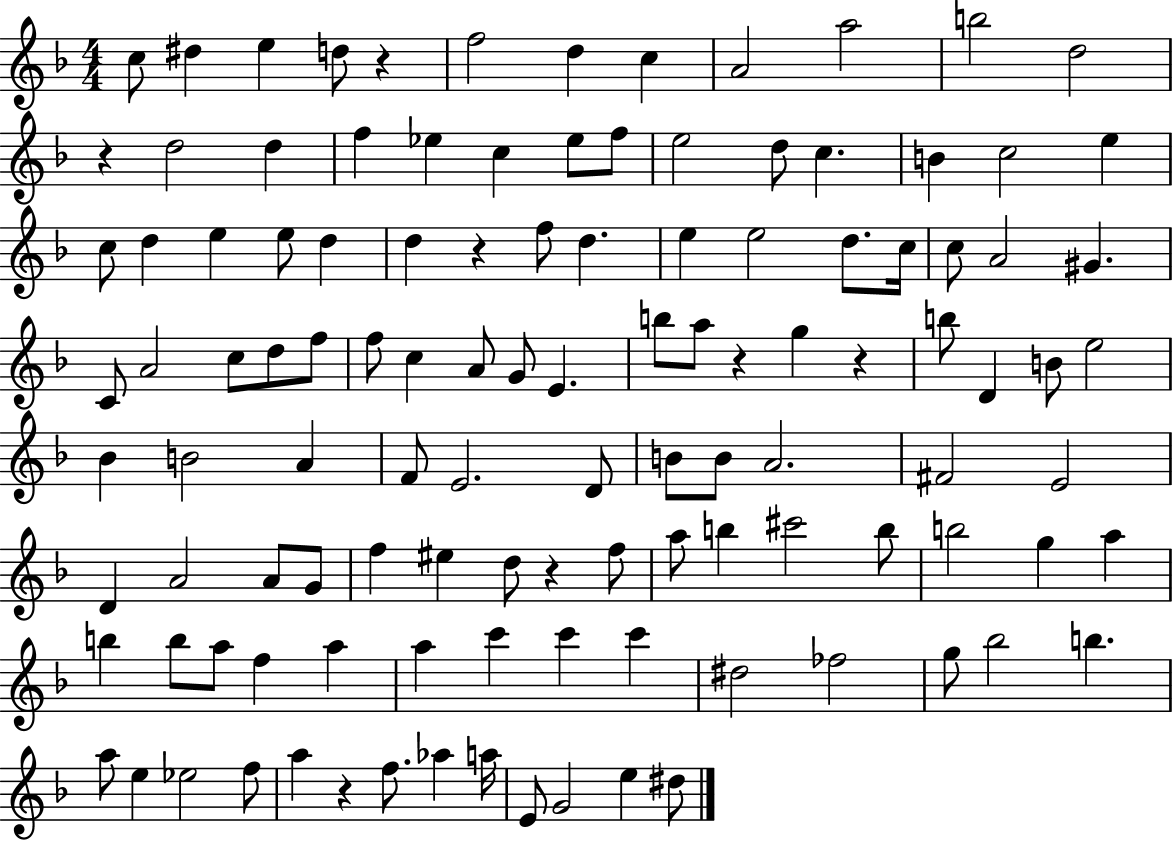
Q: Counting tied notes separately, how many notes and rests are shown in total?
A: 115